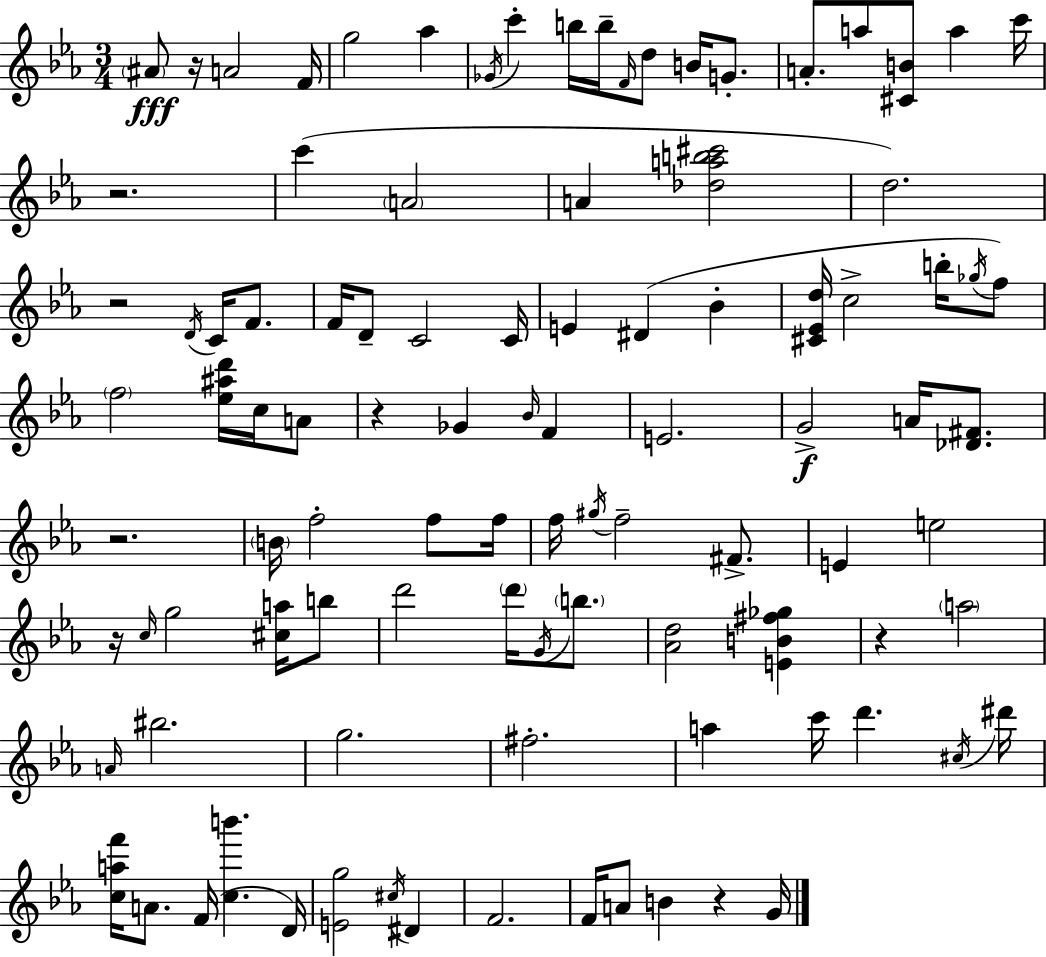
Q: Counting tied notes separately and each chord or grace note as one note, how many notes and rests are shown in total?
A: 100